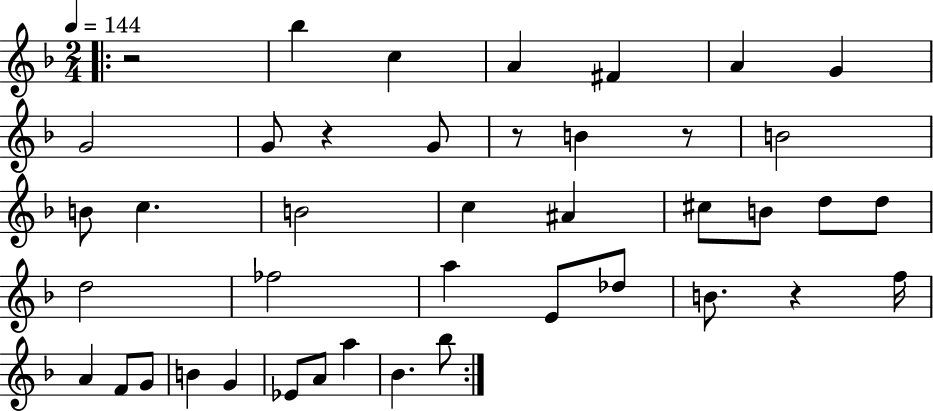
X:1
T:
M:2/4
L:1/8
Q:1/4=144
K:F
|: z4 | b2 c2 | A2 ^F2 | A2 G2 |
G4 | G z2 G | z =B2 z | =B4 |
=B c3 | =B4 | c2 ^A2 | ^c =B d d |
d4 | _f4 | a2 E _d | =B3/2 z2 f/2 |
A2 F G | =B2 G2 | _E A a2 | B3 b :|